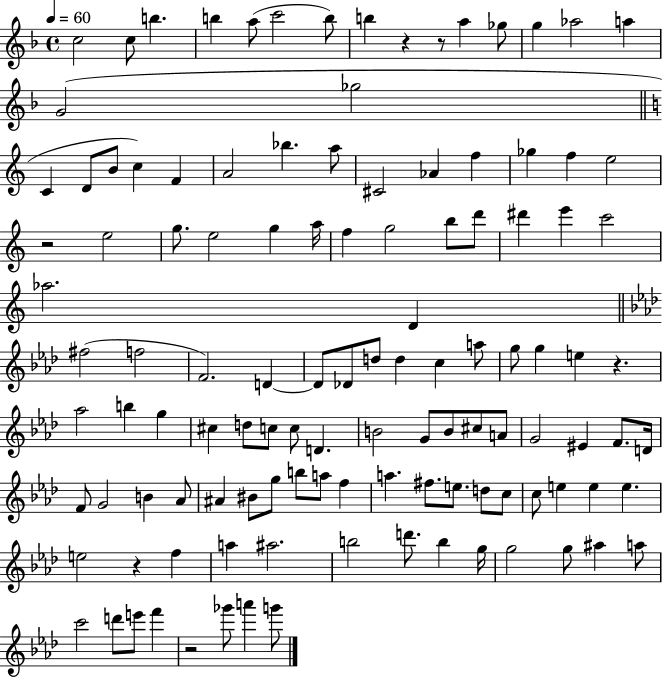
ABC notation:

X:1
T:
M:C
L:1/8
Q:1/4=60
K:F
c4 c =b3 | =b2 (a c'4 =b) | =b2 z2 z a2 _g | g2 _a4 =a2 |
(G4 _g4 ||
K:C
C2 D B c2) F2 | A4 _b3 a | ^C4 _A2 f2 | _g2 f2 e4 |
z4 e4 | g3/2 e4 g2 a/2 | f2 g4 b d' | ^d'2 e'2 c'4 |
_a6 D2 ||
K:Ab
(^f4 =f4 | F6) =D2- | =D _D =d =d2 c2 =a | g g2 =e2 z3 |
a4 =b2 g2 | ^c2 =d =c =c =D3 | =B4 G =B ^c =A | G4 ^E2 F3/2 =D/2 |
F G4 =B2 A | ^A2 ^B g =b =a f2 | =a3 ^f3/2 =e3/2 =d c | c =e2 =e2 =e3 |
=e4 z2 f2 | =a2 ^a6 | =b4 =d'3/2 =b2 g/2 | g4 g ^a2 =a |
c'4 =d' =e' f'2 | z4 _g' =a'2 =g' |]